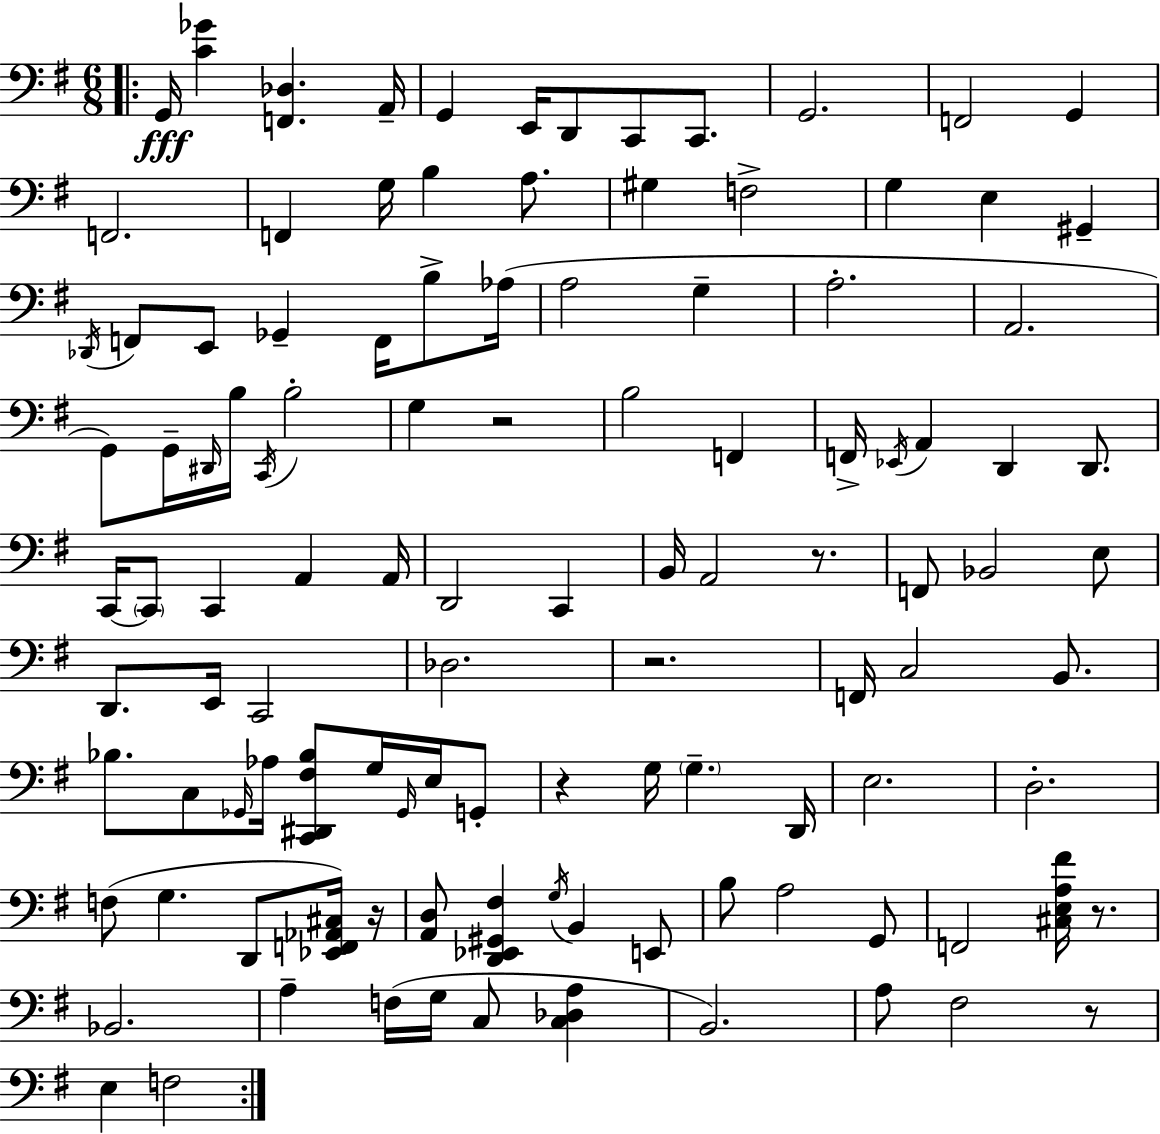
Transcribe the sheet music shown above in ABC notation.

X:1
T:
M:6/8
L:1/8
K:Em clef=bass
|: !fff!G,,/2 [C_G]2 [=F,,_D,]3 !tenuto!A,,/2 | G,,2 E,,/2 D,, C,, C,,3/2 | G,,6 | =F,,4 G,,2 |
=F,,6 | =F,,2 G,/2 B,2 A,3/2 | ^G,2 !accent!=F,4 | G,2 E,2 !tenuto!^G,,2 |
{/_D,,/2} =F,, E,, !tenuto!_G,,2 =F,,/2 !accent!B, (_A,/2 | A,4 !tenuto!G,2 | .A,6 | A,,6 |
G,,) !tenuto!G,,/2 {^D,,/2} B,/2 {/C,,/2} .B,4 | G,2 z4 | B,4 =F,,2 | !accent!=F,,/2 {/_E,,/2} A,,2 D,,2 D,,3/2 |
C,,/2- C,, C,,2 A,,2 A,,/2 | D,,4 C,,2 | B,,/2 A,,4 z3/2 | =F,, _B,,4 E, |
D,,3/2 E,,/2 C,,4 | _D,6 | z6 | =F,,/2 C,4 B,,3/2 |
_B,3/2 C, {_G,,/2} _A,/2 [C,,^D,,F,_B,] =G,/2 {_G,,/2} E,/2 .=G,, | z2 G,/2 !tenuto!G,3 D,,/2 | E,6 | .D,6 |
(=F, G,3 D,, [_E,,=F,,_A,,^C,]/2) z/2 | [A,,D,] [D,,_E,,^G,,F,]2 {/=G,/2} B,,2 =E,, | B, A,4 G,, | =F,,4 [^C,E,A,^F]/2 z3/2 |
_B,,6 | !tenuto!A,2 (=F,/2 G,/2 C, [C,_D,A,]2 | B,,6) | A, F,4 z |
E,2 =F,4 :|